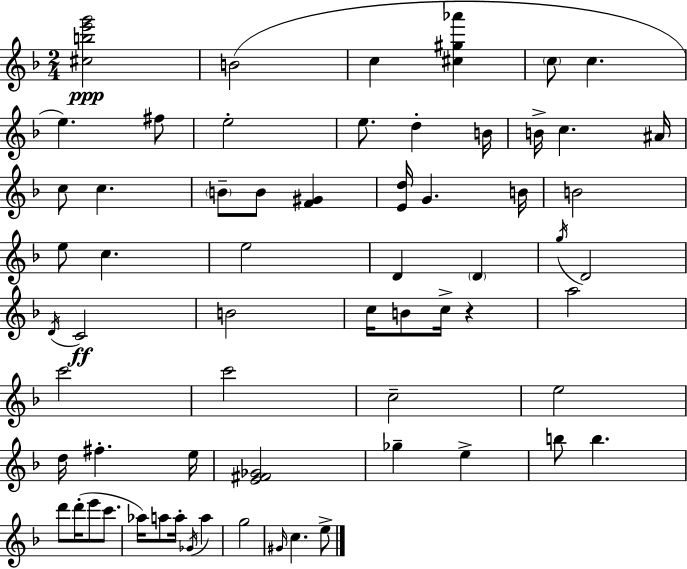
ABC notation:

X:1
T:
M:2/4
L:1/8
K:F
!ppp![^c=be'g']4 | (=B4 | c2 [^c^g_a']2 | c c3 |
e3) ^f | .e4 | e3/2 .d2 =B/2 | !accent!=B/2 c3 ^A/2 |
c c3 | !tenuto!=B =B [F^G]2 | [Ed]/2 G3 =B/2 | =B4 |
e c3 | e4 | D2 D2 | {/g/2} D4 |
{/D/2} !ff!C4 | =B4 | c/2 =B !accent!c/2 z2 | a4 |
c'4 | c'4 | !tenuto!c4 | e4 |
d/2 .^f3 e/2 | [E^F_G]4 | !tenuto!_g2 !accent!e2 | =b =b3 |
d' (.d'/2 e' c'3/2 | _a/2) =a .=a/2 {/_G/2} =a2 | g4 | {^G/2} c3 !accent!e |]